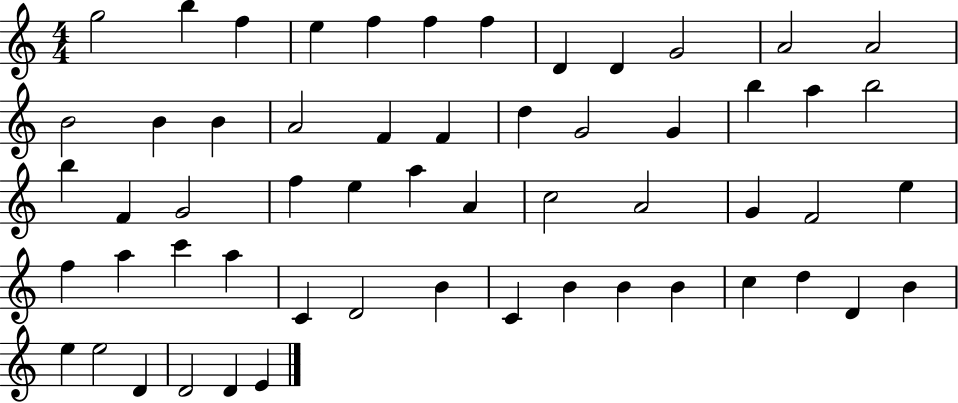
X:1
T:
M:4/4
L:1/8
K:C
g4 b2 f2 | e2 f2 f2 f2 | D2 D2 G4 | A4 A4 |
B4 B2 B2 | A4 F2 F2 | d2 G4 G2 | b2 a2 b4 |
b2 F2 G4 | f2 e2 a2 A2 | c4 A4 | G2 F4 e2 |
f2 a2 c'2 a2 | C2 D4 B2 | C2 B2 B2 B2 | c2 d2 D2 B2 |
e2 e4 D2 | D4 D2 E2 |]